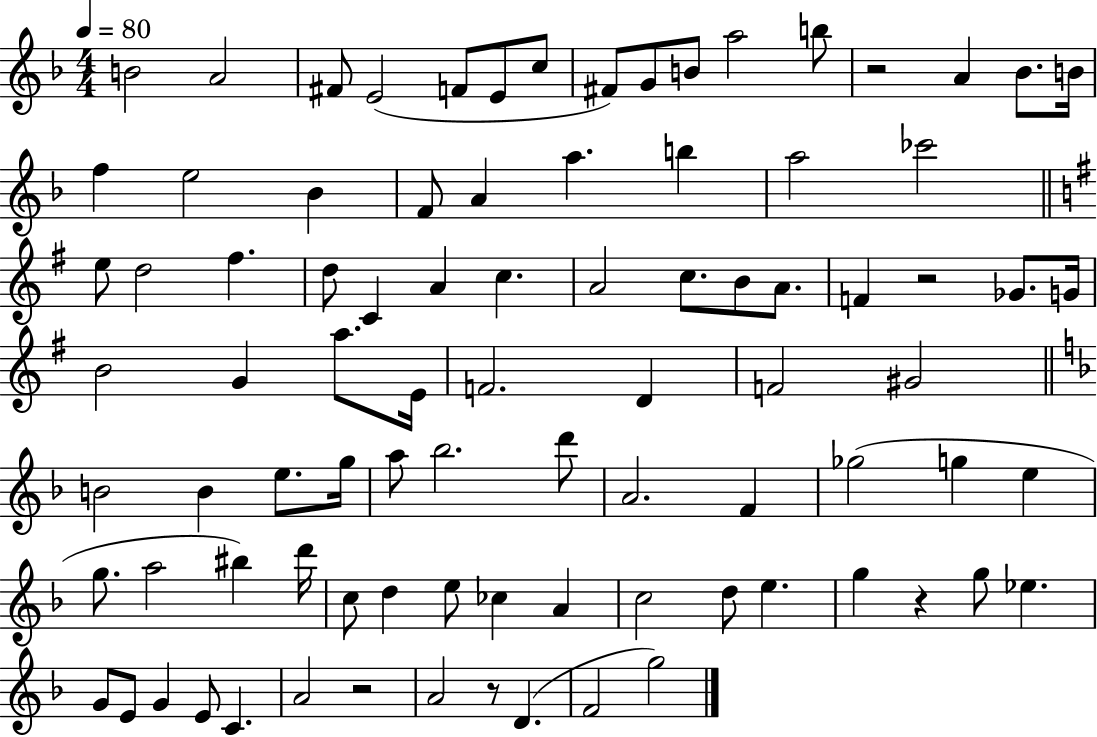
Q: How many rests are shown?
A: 5